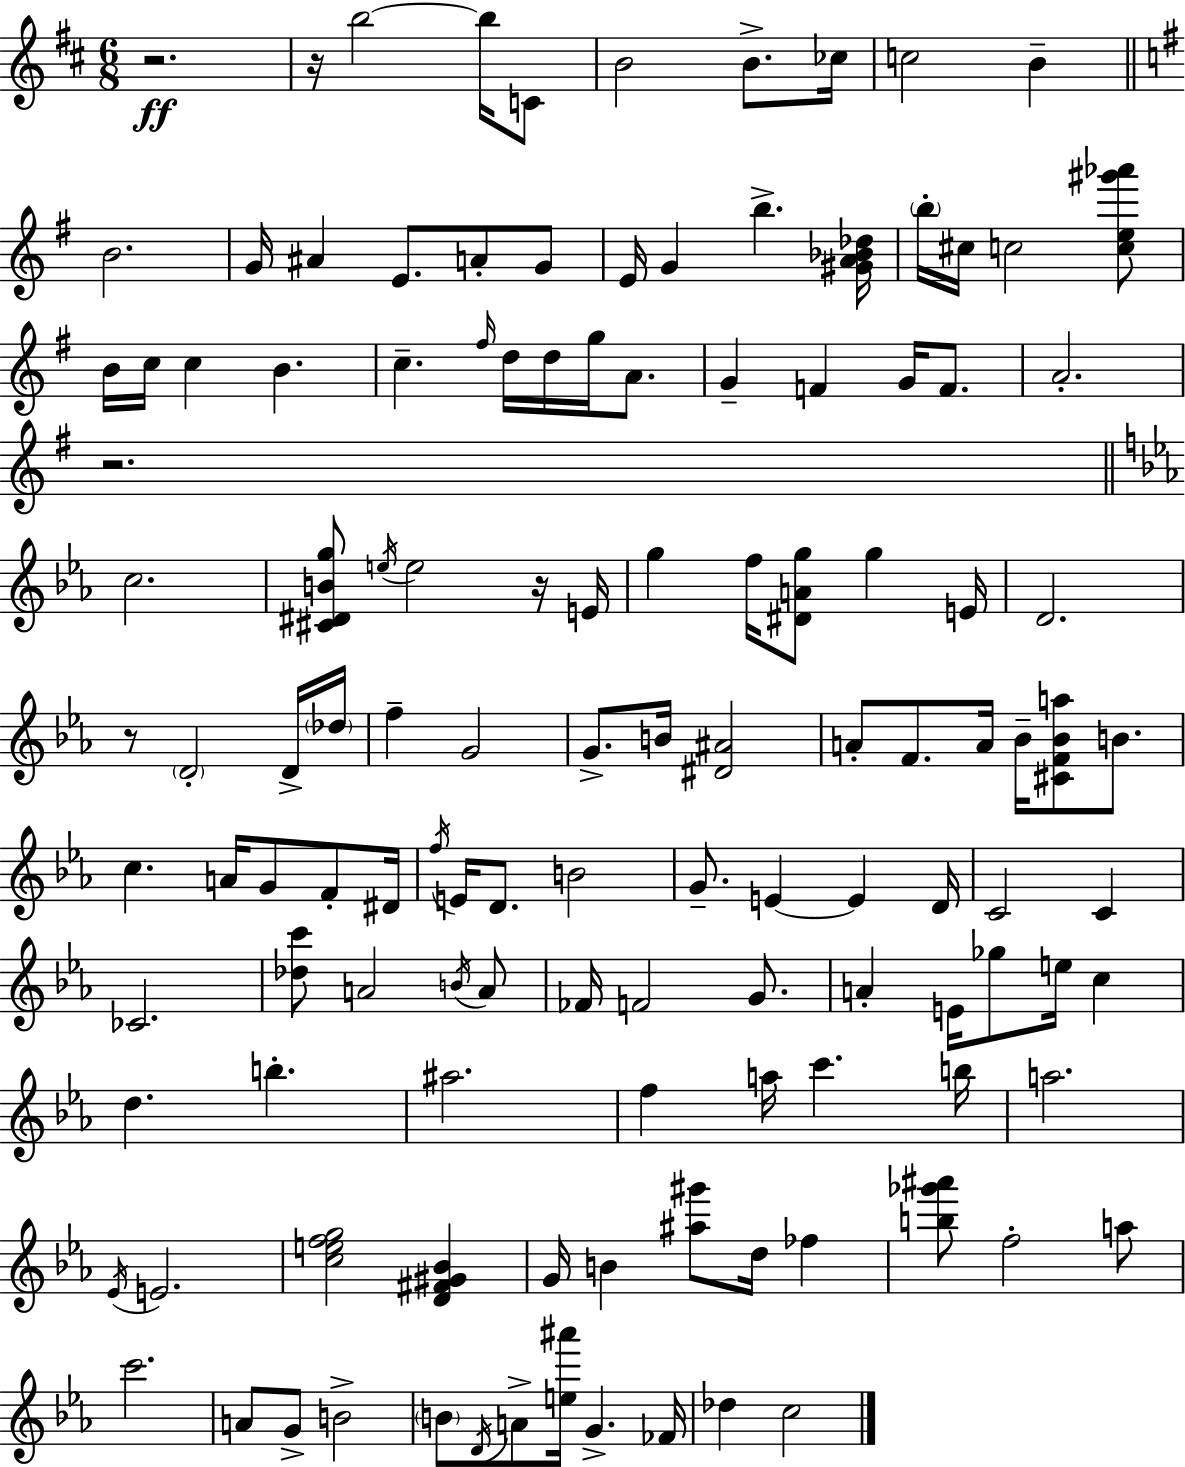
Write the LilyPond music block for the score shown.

{
  \clef treble
  \numericTimeSignature
  \time 6/8
  \key d \major
  r2.\ff | r16 b''2~ b''16 c'8 | b'2 b'8.-> ces''16 | c''2 b'4-- | \break \bar "||" \break \key g \major b'2. | g'16 ais'4 e'8. a'8-. g'8 | e'16 g'4 b''4.-> <gis' a' bes' des''>16 | \parenthesize b''16-. cis''16 c''2 <c'' e'' gis''' aes'''>8 | \break b'16 c''16 c''4 b'4. | c''4.-- \grace { fis''16 } d''16 d''16 g''16 a'8. | g'4-- f'4 g'16 f'8. | a'2.-. | \break r2. | \bar "||" \break \key ees \major c''2. | <cis' dis' b' g''>8 \acciaccatura { e''16 } e''2 r16 e'16 | g''4 f''16 <dis' a' g''>8 g''4 e'16 | d'2. | \break r8 \parenthesize d'2-. d'16-> \parenthesize des''16 | f''4-- g'2 | g'8.-> b'16 <dis' ais'>2 | a'8-. f'8. a'16 bes'16-- <cis' f' bes' a''>8 b'8. | \break c''4. a'16 g'8 f'8-. dis'16 | \acciaccatura { f''16 } e'16 d'8. b'2 | g'8.-- e'4~ e'4 d'16 | c'2 c'4 | \break ces'2. | <des'' c'''>8 a'2 \acciaccatura { b'16 } a'8 | fes'16 f'2 g'8. | a'4-. e'16 ges''8 e''16 c''4 | \break d''4. b''4.-. | ais''2. | f''4 a''16 c'''4. b''16 | a''2. | \break \acciaccatura { ees'16 } e'2. | <c'' e'' f'' g''>2 <d' fis' gis' bes'>4 | g'16 b'4 <ais'' gis'''>8 d''16 fes''4 | <b'' ges''' ais'''>8 f''2-. a''8 | \break c'''2. | a'8 g'8-> b'2-> | \parenthesize b'8 \acciaccatura { d'16 } a'8-> <e'' ais'''>16 g'4.-> fes'16 | des''4 c''2 | \break \bar "|."
}